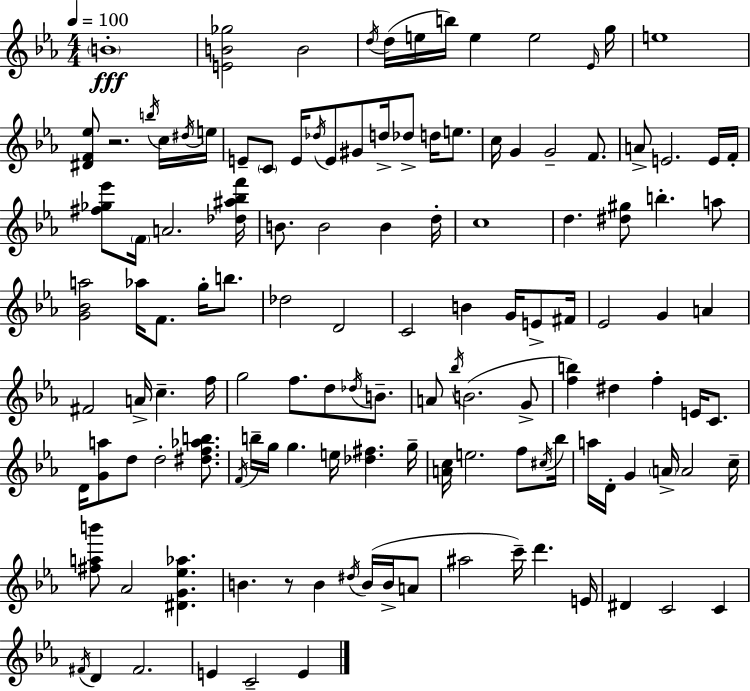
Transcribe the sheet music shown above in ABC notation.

X:1
T:
M:4/4
L:1/8
Q:1/4=100
K:Cm
!fff!.=B8 | [=E=B_g]4 =B4 | {/d/2} (d/2 =e/2 =b/2) =e2 =e4 {_E/2} g/2 | =e8 |
[^DFe] z6 {/=b/2} c/2 {/^d/2} =e/2 | !tenuto!=E C =E/2 {/_d/2} =E ^G !accent!=d/2 !accent!_d =d/2 =e3/2 | c/2 G2 !tenuto!G4 F3/2 | !accent!=A =E6 =E/2 .F/2 |
[^f_ge'] =F/2 =A6 [_d^ab=f']/2 | =B3/2 =B4 =B2 .d/2 | c8 | d3 [^d^g] .=b3 =a |
[GB=a]4 _a/2 F3/2 .g/2 =b3/2 | _d4 =D4 | C4 =B2 G/2 !accent!=E ^F/2 | E4 G2 =A2 |
^F4 !accent!=A/2 !tenuto!c3 =f/2 | g4 f3/2 d {/_d/2} !tenuto!=B3/2 | =A {/b/2} (=B6 !accent!G | [f=b]2) ^d2 .f2 =E/2 C3/2 |
D/2 [G=a] d .d4 [^df_a=b]3/2 | {/F/2} !tenuto!=b/2 g/2 g3 =e/2 [_d^f]3 !tenuto!g/2 | [=Ac]/2 =e6 f {/^c/2} b/2 | =a/2 .D/2 G2 !accent!=A/2 =A4 !tenuto!c/2 |
[^f=a=b'] _A4 [^DGe_a]3 | =B3 z =B2 {/^d/2} (=B/2 !accent!=B/2 =A | ^a4 !tenuto!c'/2) d'3 =E/2 | ^D2 C4 C2 |
{/^F/2} D2 ^F6 | =E2 !tenuto!C4 =E2 |]